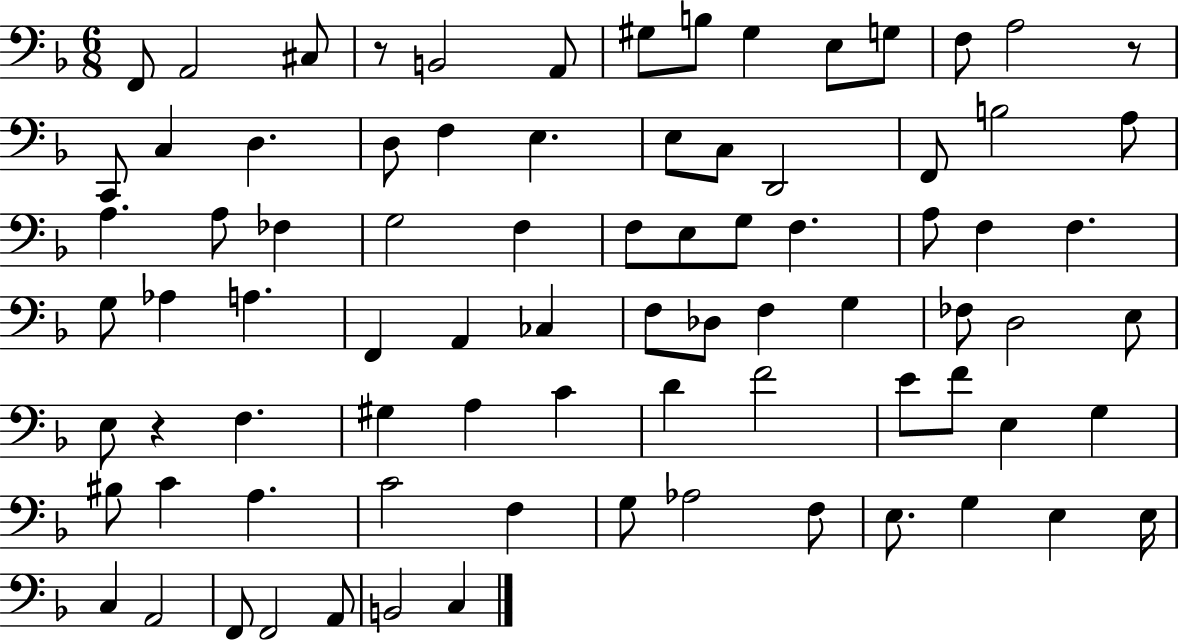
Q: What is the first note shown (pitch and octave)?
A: F2